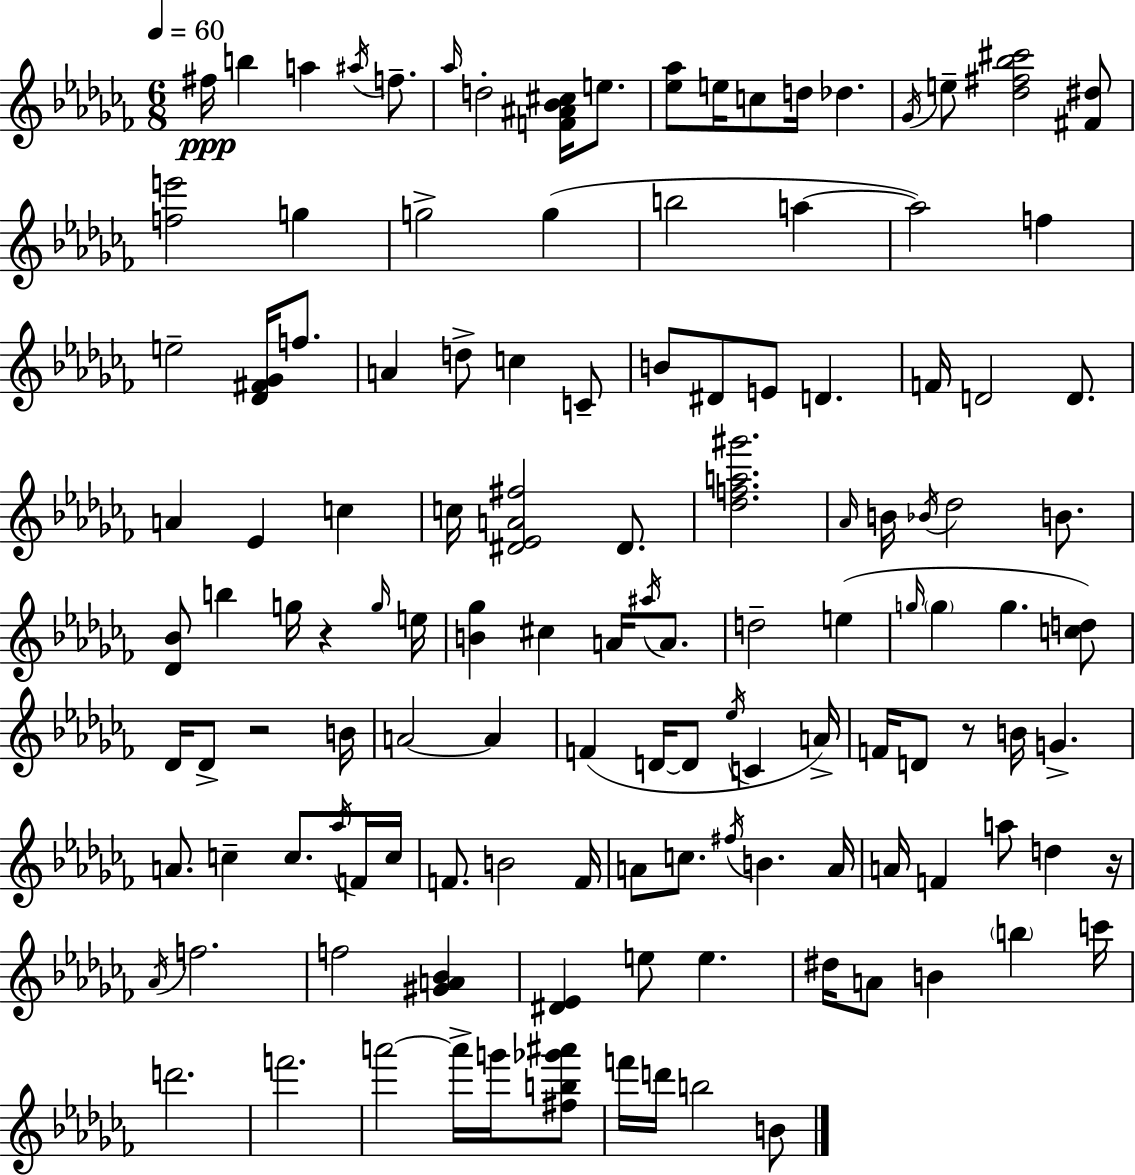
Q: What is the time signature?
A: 6/8